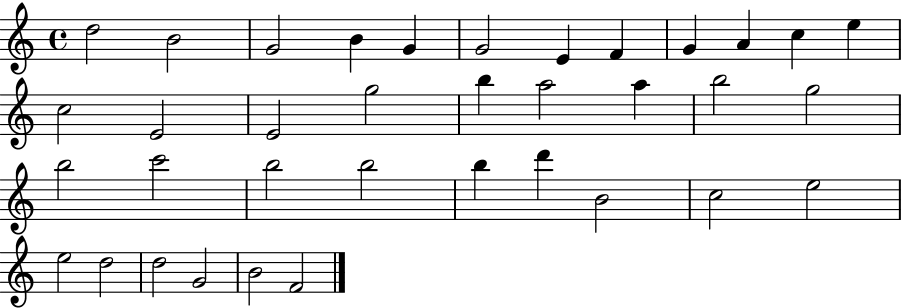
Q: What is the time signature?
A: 4/4